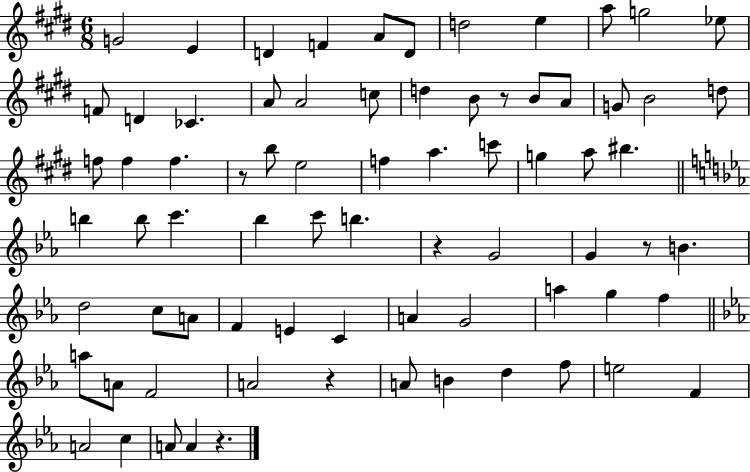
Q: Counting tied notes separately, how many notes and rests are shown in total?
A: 75